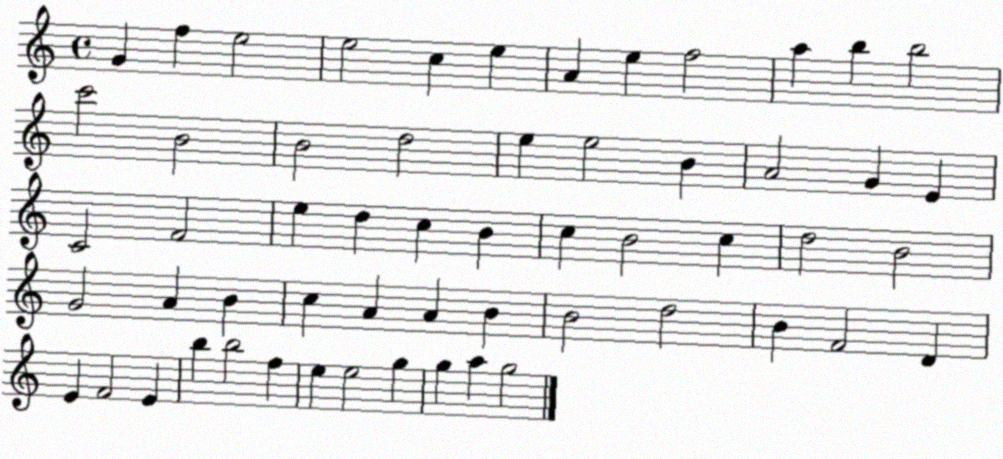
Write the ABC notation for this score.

X:1
T:
M:C
L:1/8
K:C
G2 f2 e4 | e4 c2 e2 | A2 e2 f4 | a2 b2 b4 |
c'4 B4 | B4 d4 | e2 e4 B2 | A4 G2 E2 |
C4 F4 | e2 d2 c2 B2 | c2 B4 c2 | d4 B4 |
G4 A2 B2 | c2 A2 A2 B2 | B4 d4 | B2 F4 D2 |
E2 F4 E2 | b2 b4 f2 | e2 e4 g2 | g2 a2 g4 |]